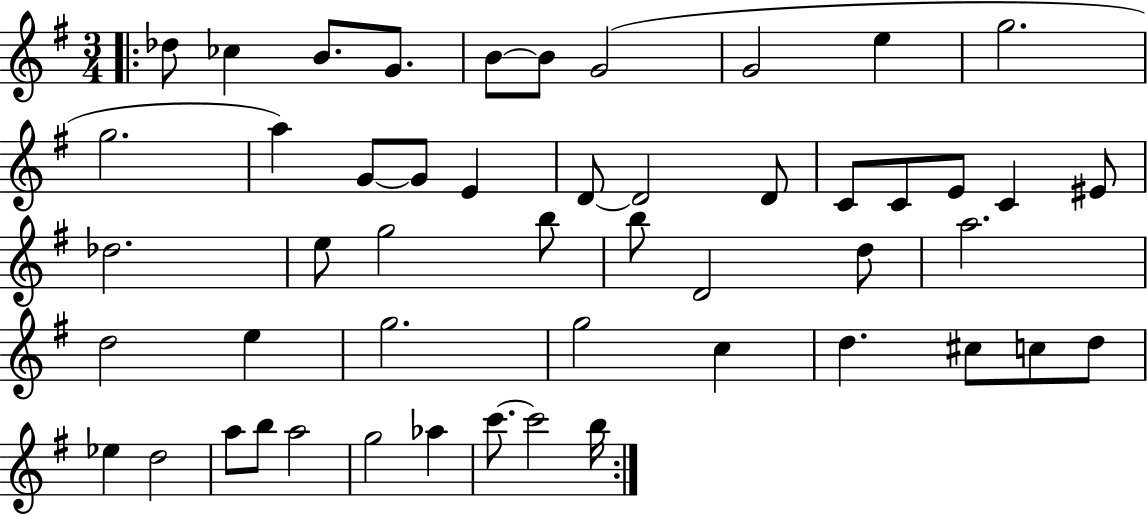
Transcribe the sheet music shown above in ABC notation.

X:1
T:
M:3/4
L:1/8
K:G
|: _d _c2 B3/2 G3/2 | B- B (G4 | G4 e2 | g6 |
g6 | a2) G- G E2 | D- D4 D | C C E C2 ^E |
_d6 | e g4 b | b D4 d | a6 |
d4 e2 | g6 | g4 c2 | d3 ^c =c d |
_e2 d4 | a b a4 | g4 _a2 | c'3/2- c'4 b/2 :|